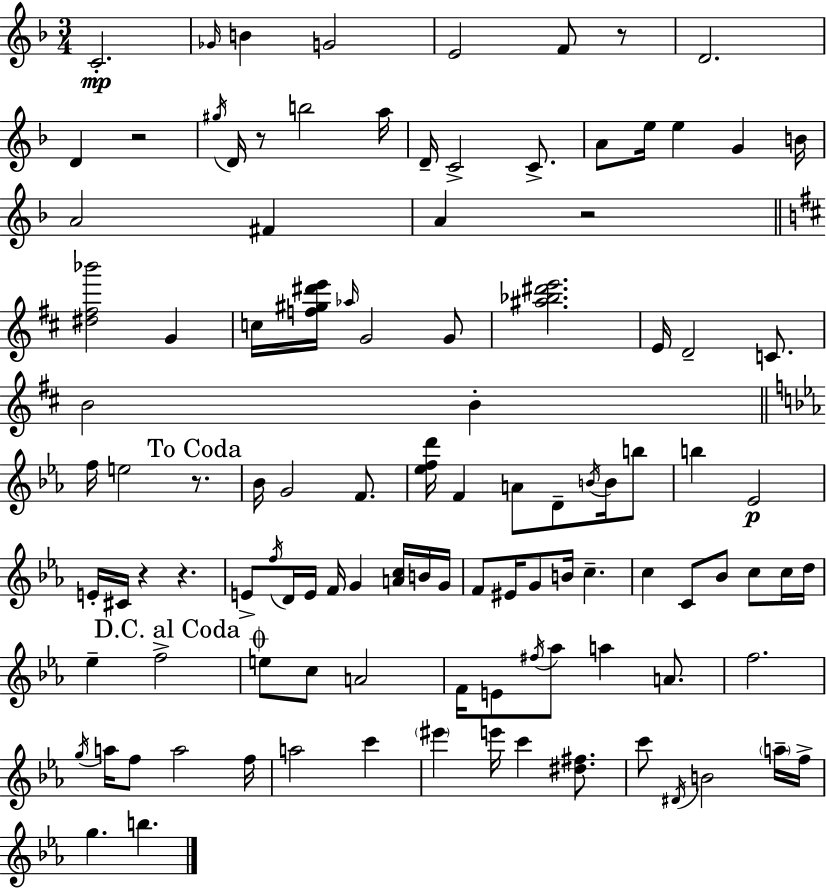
{
  \clef treble
  \numericTimeSignature
  \time 3/4
  \key f \major
  c'2.-.\mp | \grace { ges'16 } b'4 g'2 | e'2 f'8 r8 | d'2. | \break d'4 r2 | \acciaccatura { gis''16 } d'16 r8 b''2 a''16 | d'16-- c'2-> c'8.-> | a'8 e''16 e''4 g'4 b'16 | \break a'2 fis'4 | a'4 r2 | \bar "||" \break \key b \minor <dis'' fis'' bes'''>2 g'4 | c''16 <f'' gis'' dis''' e'''>16 \grace { aes''16 } g'2 g'8 | <ais'' bes'' dis''' e'''>2. | e'16 d'2-- c'8. | \break b'2 b'4-. | \bar "||" \break \key ees \major f''16 e''2 r8. | \once \override Score.RehearsalMark.break-visibility = #begin-of-line-invisible \once \override Score.RehearsalMark.self-alignment-X = #RIGHT \mark "To Coda" bes'16 g'2 f'8. | <ees'' f'' d'''>16 f'4 a'8 d'8-- \acciaccatura { b'16 } b'16 b''8 | b''4 ees'2\p | \break e'16-. cis'16 r4 r4. | e'8-> \acciaccatura { f''16 } d'16 e'16 f'16 g'4 <a' c''>16 b'16 g'16 | f'8 eis'16 g'8 b'16 c''4.-- | c''4 c'8 bes'8 c''8 c''16 d''16 | \break ees''4-- f''2-> | \once \override Score.RehearsalMark.break-visibility = #begin-of-line-invisible \once \override Score.RehearsalMark.self-alignment-X = #RIGHT \mark "D.C. al Coda" <>^\markup { \musicglyph "scripts.coda" } e''8 c''8 a'2 | f'16 e'8 \acciaccatura { fis''16 } aes''8 a''4 a'8. | f''2. | \break \acciaccatura { g''16 } a''16 f''8 a''2 f''16 | a''2 c'''4 | \parenthesize eis'''4 e'''16 c'''4 <dis'' fis''>8. | c'''8 \acciaccatura { dis'16 } b'2 \parenthesize a''16-- f''16-> | \break g''4. b''4. | \bar "|."
}